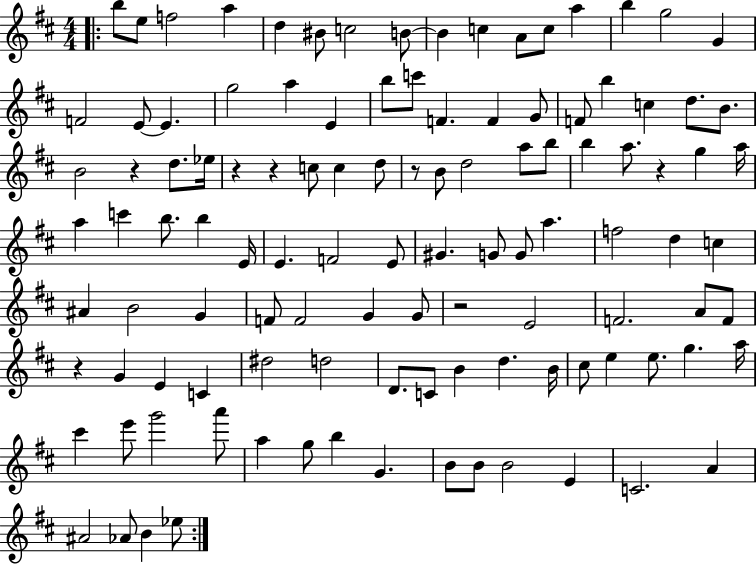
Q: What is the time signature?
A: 4/4